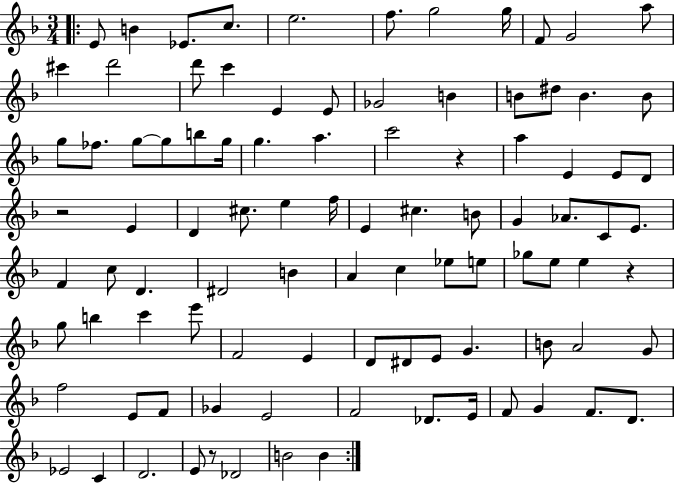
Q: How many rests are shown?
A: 4